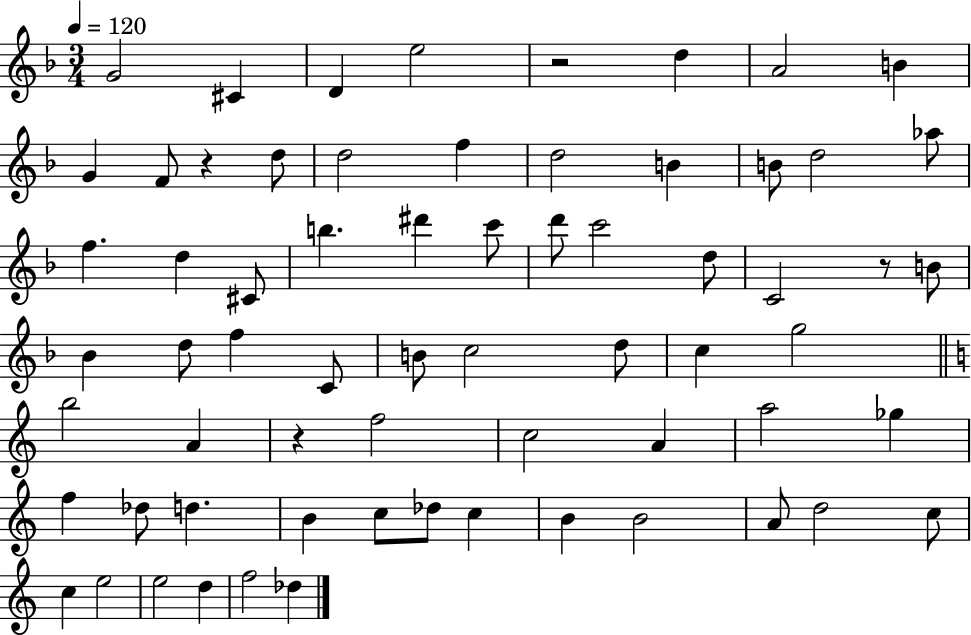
X:1
T:
M:3/4
L:1/8
Q:1/4=120
K:F
G4 ^C2 | D2 e4 | z4 d2 | A4 =B2 |
G2 F z2 d | d4 f2 | d4 =B2 | =B d4 _a |
f3 d2 ^C | =b3 ^d'2 c' | d' c'4 d | C4 z =B |
B2 d f2 C | =B c4 d | c2 g4 ||
K:C
b4 A2 | z2 f4 | c4 A2 | a4 _g2 |
f2 _d =d3 | B2 c _d c2 | B2 B4 | A d4 c |
c2 e4 | e4 d2 | f4 _d2 |]